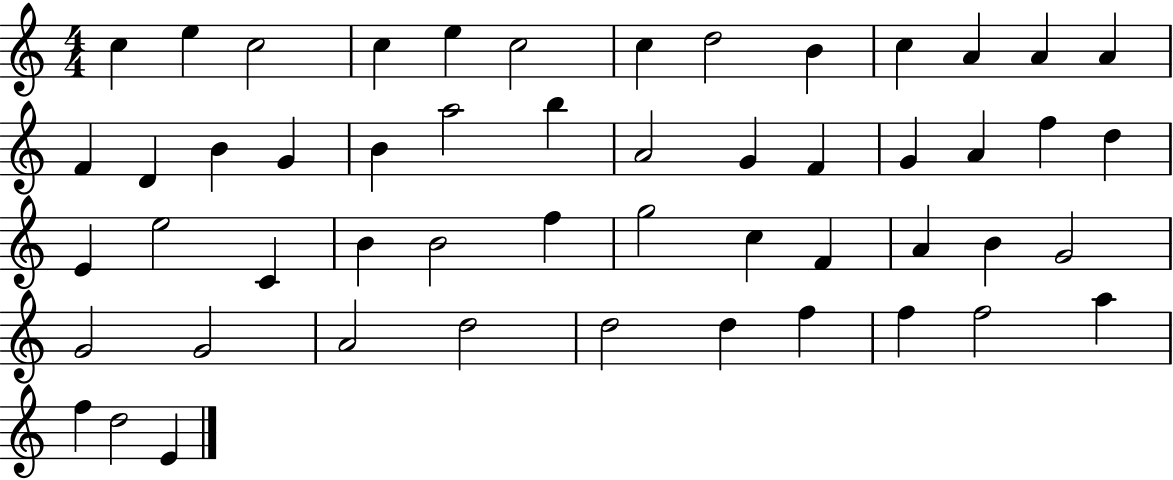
X:1
T:
M:4/4
L:1/8
K:C
c2 e2 c4 | c2 e2 c4 | c2 d4 B2 | c2 A2 A2 A2 |
F2 D2 B2 G2 | B2 a4 b2 | A4 G2 F2 | G2 A2 f2 d2 |
E2 e4 C2 | B2 B4 f2 | g4 c2 F2 | A2 B2 G4 |
G4 G4 | A4 d4 | d4 d2 f2 | f2 f4 a2 |
f2 d4 E2 |]